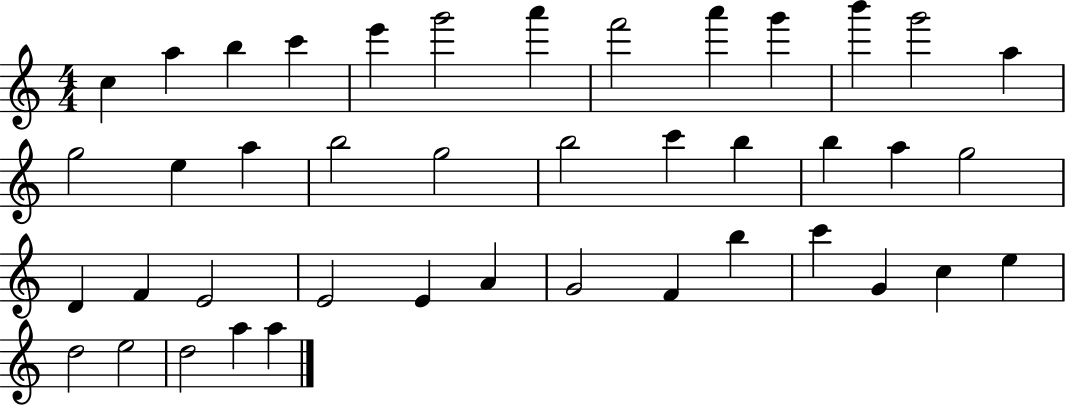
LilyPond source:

{
  \clef treble
  \numericTimeSignature
  \time 4/4
  \key c \major
  c''4 a''4 b''4 c'''4 | e'''4 g'''2 a'''4 | f'''2 a'''4 g'''4 | b'''4 g'''2 a''4 | \break g''2 e''4 a''4 | b''2 g''2 | b''2 c'''4 b''4 | b''4 a''4 g''2 | \break d'4 f'4 e'2 | e'2 e'4 a'4 | g'2 f'4 b''4 | c'''4 g'4 c''4 e''4 | \break d''2 e''2 | d''2 a''4 a''4 | \bar "|."
}